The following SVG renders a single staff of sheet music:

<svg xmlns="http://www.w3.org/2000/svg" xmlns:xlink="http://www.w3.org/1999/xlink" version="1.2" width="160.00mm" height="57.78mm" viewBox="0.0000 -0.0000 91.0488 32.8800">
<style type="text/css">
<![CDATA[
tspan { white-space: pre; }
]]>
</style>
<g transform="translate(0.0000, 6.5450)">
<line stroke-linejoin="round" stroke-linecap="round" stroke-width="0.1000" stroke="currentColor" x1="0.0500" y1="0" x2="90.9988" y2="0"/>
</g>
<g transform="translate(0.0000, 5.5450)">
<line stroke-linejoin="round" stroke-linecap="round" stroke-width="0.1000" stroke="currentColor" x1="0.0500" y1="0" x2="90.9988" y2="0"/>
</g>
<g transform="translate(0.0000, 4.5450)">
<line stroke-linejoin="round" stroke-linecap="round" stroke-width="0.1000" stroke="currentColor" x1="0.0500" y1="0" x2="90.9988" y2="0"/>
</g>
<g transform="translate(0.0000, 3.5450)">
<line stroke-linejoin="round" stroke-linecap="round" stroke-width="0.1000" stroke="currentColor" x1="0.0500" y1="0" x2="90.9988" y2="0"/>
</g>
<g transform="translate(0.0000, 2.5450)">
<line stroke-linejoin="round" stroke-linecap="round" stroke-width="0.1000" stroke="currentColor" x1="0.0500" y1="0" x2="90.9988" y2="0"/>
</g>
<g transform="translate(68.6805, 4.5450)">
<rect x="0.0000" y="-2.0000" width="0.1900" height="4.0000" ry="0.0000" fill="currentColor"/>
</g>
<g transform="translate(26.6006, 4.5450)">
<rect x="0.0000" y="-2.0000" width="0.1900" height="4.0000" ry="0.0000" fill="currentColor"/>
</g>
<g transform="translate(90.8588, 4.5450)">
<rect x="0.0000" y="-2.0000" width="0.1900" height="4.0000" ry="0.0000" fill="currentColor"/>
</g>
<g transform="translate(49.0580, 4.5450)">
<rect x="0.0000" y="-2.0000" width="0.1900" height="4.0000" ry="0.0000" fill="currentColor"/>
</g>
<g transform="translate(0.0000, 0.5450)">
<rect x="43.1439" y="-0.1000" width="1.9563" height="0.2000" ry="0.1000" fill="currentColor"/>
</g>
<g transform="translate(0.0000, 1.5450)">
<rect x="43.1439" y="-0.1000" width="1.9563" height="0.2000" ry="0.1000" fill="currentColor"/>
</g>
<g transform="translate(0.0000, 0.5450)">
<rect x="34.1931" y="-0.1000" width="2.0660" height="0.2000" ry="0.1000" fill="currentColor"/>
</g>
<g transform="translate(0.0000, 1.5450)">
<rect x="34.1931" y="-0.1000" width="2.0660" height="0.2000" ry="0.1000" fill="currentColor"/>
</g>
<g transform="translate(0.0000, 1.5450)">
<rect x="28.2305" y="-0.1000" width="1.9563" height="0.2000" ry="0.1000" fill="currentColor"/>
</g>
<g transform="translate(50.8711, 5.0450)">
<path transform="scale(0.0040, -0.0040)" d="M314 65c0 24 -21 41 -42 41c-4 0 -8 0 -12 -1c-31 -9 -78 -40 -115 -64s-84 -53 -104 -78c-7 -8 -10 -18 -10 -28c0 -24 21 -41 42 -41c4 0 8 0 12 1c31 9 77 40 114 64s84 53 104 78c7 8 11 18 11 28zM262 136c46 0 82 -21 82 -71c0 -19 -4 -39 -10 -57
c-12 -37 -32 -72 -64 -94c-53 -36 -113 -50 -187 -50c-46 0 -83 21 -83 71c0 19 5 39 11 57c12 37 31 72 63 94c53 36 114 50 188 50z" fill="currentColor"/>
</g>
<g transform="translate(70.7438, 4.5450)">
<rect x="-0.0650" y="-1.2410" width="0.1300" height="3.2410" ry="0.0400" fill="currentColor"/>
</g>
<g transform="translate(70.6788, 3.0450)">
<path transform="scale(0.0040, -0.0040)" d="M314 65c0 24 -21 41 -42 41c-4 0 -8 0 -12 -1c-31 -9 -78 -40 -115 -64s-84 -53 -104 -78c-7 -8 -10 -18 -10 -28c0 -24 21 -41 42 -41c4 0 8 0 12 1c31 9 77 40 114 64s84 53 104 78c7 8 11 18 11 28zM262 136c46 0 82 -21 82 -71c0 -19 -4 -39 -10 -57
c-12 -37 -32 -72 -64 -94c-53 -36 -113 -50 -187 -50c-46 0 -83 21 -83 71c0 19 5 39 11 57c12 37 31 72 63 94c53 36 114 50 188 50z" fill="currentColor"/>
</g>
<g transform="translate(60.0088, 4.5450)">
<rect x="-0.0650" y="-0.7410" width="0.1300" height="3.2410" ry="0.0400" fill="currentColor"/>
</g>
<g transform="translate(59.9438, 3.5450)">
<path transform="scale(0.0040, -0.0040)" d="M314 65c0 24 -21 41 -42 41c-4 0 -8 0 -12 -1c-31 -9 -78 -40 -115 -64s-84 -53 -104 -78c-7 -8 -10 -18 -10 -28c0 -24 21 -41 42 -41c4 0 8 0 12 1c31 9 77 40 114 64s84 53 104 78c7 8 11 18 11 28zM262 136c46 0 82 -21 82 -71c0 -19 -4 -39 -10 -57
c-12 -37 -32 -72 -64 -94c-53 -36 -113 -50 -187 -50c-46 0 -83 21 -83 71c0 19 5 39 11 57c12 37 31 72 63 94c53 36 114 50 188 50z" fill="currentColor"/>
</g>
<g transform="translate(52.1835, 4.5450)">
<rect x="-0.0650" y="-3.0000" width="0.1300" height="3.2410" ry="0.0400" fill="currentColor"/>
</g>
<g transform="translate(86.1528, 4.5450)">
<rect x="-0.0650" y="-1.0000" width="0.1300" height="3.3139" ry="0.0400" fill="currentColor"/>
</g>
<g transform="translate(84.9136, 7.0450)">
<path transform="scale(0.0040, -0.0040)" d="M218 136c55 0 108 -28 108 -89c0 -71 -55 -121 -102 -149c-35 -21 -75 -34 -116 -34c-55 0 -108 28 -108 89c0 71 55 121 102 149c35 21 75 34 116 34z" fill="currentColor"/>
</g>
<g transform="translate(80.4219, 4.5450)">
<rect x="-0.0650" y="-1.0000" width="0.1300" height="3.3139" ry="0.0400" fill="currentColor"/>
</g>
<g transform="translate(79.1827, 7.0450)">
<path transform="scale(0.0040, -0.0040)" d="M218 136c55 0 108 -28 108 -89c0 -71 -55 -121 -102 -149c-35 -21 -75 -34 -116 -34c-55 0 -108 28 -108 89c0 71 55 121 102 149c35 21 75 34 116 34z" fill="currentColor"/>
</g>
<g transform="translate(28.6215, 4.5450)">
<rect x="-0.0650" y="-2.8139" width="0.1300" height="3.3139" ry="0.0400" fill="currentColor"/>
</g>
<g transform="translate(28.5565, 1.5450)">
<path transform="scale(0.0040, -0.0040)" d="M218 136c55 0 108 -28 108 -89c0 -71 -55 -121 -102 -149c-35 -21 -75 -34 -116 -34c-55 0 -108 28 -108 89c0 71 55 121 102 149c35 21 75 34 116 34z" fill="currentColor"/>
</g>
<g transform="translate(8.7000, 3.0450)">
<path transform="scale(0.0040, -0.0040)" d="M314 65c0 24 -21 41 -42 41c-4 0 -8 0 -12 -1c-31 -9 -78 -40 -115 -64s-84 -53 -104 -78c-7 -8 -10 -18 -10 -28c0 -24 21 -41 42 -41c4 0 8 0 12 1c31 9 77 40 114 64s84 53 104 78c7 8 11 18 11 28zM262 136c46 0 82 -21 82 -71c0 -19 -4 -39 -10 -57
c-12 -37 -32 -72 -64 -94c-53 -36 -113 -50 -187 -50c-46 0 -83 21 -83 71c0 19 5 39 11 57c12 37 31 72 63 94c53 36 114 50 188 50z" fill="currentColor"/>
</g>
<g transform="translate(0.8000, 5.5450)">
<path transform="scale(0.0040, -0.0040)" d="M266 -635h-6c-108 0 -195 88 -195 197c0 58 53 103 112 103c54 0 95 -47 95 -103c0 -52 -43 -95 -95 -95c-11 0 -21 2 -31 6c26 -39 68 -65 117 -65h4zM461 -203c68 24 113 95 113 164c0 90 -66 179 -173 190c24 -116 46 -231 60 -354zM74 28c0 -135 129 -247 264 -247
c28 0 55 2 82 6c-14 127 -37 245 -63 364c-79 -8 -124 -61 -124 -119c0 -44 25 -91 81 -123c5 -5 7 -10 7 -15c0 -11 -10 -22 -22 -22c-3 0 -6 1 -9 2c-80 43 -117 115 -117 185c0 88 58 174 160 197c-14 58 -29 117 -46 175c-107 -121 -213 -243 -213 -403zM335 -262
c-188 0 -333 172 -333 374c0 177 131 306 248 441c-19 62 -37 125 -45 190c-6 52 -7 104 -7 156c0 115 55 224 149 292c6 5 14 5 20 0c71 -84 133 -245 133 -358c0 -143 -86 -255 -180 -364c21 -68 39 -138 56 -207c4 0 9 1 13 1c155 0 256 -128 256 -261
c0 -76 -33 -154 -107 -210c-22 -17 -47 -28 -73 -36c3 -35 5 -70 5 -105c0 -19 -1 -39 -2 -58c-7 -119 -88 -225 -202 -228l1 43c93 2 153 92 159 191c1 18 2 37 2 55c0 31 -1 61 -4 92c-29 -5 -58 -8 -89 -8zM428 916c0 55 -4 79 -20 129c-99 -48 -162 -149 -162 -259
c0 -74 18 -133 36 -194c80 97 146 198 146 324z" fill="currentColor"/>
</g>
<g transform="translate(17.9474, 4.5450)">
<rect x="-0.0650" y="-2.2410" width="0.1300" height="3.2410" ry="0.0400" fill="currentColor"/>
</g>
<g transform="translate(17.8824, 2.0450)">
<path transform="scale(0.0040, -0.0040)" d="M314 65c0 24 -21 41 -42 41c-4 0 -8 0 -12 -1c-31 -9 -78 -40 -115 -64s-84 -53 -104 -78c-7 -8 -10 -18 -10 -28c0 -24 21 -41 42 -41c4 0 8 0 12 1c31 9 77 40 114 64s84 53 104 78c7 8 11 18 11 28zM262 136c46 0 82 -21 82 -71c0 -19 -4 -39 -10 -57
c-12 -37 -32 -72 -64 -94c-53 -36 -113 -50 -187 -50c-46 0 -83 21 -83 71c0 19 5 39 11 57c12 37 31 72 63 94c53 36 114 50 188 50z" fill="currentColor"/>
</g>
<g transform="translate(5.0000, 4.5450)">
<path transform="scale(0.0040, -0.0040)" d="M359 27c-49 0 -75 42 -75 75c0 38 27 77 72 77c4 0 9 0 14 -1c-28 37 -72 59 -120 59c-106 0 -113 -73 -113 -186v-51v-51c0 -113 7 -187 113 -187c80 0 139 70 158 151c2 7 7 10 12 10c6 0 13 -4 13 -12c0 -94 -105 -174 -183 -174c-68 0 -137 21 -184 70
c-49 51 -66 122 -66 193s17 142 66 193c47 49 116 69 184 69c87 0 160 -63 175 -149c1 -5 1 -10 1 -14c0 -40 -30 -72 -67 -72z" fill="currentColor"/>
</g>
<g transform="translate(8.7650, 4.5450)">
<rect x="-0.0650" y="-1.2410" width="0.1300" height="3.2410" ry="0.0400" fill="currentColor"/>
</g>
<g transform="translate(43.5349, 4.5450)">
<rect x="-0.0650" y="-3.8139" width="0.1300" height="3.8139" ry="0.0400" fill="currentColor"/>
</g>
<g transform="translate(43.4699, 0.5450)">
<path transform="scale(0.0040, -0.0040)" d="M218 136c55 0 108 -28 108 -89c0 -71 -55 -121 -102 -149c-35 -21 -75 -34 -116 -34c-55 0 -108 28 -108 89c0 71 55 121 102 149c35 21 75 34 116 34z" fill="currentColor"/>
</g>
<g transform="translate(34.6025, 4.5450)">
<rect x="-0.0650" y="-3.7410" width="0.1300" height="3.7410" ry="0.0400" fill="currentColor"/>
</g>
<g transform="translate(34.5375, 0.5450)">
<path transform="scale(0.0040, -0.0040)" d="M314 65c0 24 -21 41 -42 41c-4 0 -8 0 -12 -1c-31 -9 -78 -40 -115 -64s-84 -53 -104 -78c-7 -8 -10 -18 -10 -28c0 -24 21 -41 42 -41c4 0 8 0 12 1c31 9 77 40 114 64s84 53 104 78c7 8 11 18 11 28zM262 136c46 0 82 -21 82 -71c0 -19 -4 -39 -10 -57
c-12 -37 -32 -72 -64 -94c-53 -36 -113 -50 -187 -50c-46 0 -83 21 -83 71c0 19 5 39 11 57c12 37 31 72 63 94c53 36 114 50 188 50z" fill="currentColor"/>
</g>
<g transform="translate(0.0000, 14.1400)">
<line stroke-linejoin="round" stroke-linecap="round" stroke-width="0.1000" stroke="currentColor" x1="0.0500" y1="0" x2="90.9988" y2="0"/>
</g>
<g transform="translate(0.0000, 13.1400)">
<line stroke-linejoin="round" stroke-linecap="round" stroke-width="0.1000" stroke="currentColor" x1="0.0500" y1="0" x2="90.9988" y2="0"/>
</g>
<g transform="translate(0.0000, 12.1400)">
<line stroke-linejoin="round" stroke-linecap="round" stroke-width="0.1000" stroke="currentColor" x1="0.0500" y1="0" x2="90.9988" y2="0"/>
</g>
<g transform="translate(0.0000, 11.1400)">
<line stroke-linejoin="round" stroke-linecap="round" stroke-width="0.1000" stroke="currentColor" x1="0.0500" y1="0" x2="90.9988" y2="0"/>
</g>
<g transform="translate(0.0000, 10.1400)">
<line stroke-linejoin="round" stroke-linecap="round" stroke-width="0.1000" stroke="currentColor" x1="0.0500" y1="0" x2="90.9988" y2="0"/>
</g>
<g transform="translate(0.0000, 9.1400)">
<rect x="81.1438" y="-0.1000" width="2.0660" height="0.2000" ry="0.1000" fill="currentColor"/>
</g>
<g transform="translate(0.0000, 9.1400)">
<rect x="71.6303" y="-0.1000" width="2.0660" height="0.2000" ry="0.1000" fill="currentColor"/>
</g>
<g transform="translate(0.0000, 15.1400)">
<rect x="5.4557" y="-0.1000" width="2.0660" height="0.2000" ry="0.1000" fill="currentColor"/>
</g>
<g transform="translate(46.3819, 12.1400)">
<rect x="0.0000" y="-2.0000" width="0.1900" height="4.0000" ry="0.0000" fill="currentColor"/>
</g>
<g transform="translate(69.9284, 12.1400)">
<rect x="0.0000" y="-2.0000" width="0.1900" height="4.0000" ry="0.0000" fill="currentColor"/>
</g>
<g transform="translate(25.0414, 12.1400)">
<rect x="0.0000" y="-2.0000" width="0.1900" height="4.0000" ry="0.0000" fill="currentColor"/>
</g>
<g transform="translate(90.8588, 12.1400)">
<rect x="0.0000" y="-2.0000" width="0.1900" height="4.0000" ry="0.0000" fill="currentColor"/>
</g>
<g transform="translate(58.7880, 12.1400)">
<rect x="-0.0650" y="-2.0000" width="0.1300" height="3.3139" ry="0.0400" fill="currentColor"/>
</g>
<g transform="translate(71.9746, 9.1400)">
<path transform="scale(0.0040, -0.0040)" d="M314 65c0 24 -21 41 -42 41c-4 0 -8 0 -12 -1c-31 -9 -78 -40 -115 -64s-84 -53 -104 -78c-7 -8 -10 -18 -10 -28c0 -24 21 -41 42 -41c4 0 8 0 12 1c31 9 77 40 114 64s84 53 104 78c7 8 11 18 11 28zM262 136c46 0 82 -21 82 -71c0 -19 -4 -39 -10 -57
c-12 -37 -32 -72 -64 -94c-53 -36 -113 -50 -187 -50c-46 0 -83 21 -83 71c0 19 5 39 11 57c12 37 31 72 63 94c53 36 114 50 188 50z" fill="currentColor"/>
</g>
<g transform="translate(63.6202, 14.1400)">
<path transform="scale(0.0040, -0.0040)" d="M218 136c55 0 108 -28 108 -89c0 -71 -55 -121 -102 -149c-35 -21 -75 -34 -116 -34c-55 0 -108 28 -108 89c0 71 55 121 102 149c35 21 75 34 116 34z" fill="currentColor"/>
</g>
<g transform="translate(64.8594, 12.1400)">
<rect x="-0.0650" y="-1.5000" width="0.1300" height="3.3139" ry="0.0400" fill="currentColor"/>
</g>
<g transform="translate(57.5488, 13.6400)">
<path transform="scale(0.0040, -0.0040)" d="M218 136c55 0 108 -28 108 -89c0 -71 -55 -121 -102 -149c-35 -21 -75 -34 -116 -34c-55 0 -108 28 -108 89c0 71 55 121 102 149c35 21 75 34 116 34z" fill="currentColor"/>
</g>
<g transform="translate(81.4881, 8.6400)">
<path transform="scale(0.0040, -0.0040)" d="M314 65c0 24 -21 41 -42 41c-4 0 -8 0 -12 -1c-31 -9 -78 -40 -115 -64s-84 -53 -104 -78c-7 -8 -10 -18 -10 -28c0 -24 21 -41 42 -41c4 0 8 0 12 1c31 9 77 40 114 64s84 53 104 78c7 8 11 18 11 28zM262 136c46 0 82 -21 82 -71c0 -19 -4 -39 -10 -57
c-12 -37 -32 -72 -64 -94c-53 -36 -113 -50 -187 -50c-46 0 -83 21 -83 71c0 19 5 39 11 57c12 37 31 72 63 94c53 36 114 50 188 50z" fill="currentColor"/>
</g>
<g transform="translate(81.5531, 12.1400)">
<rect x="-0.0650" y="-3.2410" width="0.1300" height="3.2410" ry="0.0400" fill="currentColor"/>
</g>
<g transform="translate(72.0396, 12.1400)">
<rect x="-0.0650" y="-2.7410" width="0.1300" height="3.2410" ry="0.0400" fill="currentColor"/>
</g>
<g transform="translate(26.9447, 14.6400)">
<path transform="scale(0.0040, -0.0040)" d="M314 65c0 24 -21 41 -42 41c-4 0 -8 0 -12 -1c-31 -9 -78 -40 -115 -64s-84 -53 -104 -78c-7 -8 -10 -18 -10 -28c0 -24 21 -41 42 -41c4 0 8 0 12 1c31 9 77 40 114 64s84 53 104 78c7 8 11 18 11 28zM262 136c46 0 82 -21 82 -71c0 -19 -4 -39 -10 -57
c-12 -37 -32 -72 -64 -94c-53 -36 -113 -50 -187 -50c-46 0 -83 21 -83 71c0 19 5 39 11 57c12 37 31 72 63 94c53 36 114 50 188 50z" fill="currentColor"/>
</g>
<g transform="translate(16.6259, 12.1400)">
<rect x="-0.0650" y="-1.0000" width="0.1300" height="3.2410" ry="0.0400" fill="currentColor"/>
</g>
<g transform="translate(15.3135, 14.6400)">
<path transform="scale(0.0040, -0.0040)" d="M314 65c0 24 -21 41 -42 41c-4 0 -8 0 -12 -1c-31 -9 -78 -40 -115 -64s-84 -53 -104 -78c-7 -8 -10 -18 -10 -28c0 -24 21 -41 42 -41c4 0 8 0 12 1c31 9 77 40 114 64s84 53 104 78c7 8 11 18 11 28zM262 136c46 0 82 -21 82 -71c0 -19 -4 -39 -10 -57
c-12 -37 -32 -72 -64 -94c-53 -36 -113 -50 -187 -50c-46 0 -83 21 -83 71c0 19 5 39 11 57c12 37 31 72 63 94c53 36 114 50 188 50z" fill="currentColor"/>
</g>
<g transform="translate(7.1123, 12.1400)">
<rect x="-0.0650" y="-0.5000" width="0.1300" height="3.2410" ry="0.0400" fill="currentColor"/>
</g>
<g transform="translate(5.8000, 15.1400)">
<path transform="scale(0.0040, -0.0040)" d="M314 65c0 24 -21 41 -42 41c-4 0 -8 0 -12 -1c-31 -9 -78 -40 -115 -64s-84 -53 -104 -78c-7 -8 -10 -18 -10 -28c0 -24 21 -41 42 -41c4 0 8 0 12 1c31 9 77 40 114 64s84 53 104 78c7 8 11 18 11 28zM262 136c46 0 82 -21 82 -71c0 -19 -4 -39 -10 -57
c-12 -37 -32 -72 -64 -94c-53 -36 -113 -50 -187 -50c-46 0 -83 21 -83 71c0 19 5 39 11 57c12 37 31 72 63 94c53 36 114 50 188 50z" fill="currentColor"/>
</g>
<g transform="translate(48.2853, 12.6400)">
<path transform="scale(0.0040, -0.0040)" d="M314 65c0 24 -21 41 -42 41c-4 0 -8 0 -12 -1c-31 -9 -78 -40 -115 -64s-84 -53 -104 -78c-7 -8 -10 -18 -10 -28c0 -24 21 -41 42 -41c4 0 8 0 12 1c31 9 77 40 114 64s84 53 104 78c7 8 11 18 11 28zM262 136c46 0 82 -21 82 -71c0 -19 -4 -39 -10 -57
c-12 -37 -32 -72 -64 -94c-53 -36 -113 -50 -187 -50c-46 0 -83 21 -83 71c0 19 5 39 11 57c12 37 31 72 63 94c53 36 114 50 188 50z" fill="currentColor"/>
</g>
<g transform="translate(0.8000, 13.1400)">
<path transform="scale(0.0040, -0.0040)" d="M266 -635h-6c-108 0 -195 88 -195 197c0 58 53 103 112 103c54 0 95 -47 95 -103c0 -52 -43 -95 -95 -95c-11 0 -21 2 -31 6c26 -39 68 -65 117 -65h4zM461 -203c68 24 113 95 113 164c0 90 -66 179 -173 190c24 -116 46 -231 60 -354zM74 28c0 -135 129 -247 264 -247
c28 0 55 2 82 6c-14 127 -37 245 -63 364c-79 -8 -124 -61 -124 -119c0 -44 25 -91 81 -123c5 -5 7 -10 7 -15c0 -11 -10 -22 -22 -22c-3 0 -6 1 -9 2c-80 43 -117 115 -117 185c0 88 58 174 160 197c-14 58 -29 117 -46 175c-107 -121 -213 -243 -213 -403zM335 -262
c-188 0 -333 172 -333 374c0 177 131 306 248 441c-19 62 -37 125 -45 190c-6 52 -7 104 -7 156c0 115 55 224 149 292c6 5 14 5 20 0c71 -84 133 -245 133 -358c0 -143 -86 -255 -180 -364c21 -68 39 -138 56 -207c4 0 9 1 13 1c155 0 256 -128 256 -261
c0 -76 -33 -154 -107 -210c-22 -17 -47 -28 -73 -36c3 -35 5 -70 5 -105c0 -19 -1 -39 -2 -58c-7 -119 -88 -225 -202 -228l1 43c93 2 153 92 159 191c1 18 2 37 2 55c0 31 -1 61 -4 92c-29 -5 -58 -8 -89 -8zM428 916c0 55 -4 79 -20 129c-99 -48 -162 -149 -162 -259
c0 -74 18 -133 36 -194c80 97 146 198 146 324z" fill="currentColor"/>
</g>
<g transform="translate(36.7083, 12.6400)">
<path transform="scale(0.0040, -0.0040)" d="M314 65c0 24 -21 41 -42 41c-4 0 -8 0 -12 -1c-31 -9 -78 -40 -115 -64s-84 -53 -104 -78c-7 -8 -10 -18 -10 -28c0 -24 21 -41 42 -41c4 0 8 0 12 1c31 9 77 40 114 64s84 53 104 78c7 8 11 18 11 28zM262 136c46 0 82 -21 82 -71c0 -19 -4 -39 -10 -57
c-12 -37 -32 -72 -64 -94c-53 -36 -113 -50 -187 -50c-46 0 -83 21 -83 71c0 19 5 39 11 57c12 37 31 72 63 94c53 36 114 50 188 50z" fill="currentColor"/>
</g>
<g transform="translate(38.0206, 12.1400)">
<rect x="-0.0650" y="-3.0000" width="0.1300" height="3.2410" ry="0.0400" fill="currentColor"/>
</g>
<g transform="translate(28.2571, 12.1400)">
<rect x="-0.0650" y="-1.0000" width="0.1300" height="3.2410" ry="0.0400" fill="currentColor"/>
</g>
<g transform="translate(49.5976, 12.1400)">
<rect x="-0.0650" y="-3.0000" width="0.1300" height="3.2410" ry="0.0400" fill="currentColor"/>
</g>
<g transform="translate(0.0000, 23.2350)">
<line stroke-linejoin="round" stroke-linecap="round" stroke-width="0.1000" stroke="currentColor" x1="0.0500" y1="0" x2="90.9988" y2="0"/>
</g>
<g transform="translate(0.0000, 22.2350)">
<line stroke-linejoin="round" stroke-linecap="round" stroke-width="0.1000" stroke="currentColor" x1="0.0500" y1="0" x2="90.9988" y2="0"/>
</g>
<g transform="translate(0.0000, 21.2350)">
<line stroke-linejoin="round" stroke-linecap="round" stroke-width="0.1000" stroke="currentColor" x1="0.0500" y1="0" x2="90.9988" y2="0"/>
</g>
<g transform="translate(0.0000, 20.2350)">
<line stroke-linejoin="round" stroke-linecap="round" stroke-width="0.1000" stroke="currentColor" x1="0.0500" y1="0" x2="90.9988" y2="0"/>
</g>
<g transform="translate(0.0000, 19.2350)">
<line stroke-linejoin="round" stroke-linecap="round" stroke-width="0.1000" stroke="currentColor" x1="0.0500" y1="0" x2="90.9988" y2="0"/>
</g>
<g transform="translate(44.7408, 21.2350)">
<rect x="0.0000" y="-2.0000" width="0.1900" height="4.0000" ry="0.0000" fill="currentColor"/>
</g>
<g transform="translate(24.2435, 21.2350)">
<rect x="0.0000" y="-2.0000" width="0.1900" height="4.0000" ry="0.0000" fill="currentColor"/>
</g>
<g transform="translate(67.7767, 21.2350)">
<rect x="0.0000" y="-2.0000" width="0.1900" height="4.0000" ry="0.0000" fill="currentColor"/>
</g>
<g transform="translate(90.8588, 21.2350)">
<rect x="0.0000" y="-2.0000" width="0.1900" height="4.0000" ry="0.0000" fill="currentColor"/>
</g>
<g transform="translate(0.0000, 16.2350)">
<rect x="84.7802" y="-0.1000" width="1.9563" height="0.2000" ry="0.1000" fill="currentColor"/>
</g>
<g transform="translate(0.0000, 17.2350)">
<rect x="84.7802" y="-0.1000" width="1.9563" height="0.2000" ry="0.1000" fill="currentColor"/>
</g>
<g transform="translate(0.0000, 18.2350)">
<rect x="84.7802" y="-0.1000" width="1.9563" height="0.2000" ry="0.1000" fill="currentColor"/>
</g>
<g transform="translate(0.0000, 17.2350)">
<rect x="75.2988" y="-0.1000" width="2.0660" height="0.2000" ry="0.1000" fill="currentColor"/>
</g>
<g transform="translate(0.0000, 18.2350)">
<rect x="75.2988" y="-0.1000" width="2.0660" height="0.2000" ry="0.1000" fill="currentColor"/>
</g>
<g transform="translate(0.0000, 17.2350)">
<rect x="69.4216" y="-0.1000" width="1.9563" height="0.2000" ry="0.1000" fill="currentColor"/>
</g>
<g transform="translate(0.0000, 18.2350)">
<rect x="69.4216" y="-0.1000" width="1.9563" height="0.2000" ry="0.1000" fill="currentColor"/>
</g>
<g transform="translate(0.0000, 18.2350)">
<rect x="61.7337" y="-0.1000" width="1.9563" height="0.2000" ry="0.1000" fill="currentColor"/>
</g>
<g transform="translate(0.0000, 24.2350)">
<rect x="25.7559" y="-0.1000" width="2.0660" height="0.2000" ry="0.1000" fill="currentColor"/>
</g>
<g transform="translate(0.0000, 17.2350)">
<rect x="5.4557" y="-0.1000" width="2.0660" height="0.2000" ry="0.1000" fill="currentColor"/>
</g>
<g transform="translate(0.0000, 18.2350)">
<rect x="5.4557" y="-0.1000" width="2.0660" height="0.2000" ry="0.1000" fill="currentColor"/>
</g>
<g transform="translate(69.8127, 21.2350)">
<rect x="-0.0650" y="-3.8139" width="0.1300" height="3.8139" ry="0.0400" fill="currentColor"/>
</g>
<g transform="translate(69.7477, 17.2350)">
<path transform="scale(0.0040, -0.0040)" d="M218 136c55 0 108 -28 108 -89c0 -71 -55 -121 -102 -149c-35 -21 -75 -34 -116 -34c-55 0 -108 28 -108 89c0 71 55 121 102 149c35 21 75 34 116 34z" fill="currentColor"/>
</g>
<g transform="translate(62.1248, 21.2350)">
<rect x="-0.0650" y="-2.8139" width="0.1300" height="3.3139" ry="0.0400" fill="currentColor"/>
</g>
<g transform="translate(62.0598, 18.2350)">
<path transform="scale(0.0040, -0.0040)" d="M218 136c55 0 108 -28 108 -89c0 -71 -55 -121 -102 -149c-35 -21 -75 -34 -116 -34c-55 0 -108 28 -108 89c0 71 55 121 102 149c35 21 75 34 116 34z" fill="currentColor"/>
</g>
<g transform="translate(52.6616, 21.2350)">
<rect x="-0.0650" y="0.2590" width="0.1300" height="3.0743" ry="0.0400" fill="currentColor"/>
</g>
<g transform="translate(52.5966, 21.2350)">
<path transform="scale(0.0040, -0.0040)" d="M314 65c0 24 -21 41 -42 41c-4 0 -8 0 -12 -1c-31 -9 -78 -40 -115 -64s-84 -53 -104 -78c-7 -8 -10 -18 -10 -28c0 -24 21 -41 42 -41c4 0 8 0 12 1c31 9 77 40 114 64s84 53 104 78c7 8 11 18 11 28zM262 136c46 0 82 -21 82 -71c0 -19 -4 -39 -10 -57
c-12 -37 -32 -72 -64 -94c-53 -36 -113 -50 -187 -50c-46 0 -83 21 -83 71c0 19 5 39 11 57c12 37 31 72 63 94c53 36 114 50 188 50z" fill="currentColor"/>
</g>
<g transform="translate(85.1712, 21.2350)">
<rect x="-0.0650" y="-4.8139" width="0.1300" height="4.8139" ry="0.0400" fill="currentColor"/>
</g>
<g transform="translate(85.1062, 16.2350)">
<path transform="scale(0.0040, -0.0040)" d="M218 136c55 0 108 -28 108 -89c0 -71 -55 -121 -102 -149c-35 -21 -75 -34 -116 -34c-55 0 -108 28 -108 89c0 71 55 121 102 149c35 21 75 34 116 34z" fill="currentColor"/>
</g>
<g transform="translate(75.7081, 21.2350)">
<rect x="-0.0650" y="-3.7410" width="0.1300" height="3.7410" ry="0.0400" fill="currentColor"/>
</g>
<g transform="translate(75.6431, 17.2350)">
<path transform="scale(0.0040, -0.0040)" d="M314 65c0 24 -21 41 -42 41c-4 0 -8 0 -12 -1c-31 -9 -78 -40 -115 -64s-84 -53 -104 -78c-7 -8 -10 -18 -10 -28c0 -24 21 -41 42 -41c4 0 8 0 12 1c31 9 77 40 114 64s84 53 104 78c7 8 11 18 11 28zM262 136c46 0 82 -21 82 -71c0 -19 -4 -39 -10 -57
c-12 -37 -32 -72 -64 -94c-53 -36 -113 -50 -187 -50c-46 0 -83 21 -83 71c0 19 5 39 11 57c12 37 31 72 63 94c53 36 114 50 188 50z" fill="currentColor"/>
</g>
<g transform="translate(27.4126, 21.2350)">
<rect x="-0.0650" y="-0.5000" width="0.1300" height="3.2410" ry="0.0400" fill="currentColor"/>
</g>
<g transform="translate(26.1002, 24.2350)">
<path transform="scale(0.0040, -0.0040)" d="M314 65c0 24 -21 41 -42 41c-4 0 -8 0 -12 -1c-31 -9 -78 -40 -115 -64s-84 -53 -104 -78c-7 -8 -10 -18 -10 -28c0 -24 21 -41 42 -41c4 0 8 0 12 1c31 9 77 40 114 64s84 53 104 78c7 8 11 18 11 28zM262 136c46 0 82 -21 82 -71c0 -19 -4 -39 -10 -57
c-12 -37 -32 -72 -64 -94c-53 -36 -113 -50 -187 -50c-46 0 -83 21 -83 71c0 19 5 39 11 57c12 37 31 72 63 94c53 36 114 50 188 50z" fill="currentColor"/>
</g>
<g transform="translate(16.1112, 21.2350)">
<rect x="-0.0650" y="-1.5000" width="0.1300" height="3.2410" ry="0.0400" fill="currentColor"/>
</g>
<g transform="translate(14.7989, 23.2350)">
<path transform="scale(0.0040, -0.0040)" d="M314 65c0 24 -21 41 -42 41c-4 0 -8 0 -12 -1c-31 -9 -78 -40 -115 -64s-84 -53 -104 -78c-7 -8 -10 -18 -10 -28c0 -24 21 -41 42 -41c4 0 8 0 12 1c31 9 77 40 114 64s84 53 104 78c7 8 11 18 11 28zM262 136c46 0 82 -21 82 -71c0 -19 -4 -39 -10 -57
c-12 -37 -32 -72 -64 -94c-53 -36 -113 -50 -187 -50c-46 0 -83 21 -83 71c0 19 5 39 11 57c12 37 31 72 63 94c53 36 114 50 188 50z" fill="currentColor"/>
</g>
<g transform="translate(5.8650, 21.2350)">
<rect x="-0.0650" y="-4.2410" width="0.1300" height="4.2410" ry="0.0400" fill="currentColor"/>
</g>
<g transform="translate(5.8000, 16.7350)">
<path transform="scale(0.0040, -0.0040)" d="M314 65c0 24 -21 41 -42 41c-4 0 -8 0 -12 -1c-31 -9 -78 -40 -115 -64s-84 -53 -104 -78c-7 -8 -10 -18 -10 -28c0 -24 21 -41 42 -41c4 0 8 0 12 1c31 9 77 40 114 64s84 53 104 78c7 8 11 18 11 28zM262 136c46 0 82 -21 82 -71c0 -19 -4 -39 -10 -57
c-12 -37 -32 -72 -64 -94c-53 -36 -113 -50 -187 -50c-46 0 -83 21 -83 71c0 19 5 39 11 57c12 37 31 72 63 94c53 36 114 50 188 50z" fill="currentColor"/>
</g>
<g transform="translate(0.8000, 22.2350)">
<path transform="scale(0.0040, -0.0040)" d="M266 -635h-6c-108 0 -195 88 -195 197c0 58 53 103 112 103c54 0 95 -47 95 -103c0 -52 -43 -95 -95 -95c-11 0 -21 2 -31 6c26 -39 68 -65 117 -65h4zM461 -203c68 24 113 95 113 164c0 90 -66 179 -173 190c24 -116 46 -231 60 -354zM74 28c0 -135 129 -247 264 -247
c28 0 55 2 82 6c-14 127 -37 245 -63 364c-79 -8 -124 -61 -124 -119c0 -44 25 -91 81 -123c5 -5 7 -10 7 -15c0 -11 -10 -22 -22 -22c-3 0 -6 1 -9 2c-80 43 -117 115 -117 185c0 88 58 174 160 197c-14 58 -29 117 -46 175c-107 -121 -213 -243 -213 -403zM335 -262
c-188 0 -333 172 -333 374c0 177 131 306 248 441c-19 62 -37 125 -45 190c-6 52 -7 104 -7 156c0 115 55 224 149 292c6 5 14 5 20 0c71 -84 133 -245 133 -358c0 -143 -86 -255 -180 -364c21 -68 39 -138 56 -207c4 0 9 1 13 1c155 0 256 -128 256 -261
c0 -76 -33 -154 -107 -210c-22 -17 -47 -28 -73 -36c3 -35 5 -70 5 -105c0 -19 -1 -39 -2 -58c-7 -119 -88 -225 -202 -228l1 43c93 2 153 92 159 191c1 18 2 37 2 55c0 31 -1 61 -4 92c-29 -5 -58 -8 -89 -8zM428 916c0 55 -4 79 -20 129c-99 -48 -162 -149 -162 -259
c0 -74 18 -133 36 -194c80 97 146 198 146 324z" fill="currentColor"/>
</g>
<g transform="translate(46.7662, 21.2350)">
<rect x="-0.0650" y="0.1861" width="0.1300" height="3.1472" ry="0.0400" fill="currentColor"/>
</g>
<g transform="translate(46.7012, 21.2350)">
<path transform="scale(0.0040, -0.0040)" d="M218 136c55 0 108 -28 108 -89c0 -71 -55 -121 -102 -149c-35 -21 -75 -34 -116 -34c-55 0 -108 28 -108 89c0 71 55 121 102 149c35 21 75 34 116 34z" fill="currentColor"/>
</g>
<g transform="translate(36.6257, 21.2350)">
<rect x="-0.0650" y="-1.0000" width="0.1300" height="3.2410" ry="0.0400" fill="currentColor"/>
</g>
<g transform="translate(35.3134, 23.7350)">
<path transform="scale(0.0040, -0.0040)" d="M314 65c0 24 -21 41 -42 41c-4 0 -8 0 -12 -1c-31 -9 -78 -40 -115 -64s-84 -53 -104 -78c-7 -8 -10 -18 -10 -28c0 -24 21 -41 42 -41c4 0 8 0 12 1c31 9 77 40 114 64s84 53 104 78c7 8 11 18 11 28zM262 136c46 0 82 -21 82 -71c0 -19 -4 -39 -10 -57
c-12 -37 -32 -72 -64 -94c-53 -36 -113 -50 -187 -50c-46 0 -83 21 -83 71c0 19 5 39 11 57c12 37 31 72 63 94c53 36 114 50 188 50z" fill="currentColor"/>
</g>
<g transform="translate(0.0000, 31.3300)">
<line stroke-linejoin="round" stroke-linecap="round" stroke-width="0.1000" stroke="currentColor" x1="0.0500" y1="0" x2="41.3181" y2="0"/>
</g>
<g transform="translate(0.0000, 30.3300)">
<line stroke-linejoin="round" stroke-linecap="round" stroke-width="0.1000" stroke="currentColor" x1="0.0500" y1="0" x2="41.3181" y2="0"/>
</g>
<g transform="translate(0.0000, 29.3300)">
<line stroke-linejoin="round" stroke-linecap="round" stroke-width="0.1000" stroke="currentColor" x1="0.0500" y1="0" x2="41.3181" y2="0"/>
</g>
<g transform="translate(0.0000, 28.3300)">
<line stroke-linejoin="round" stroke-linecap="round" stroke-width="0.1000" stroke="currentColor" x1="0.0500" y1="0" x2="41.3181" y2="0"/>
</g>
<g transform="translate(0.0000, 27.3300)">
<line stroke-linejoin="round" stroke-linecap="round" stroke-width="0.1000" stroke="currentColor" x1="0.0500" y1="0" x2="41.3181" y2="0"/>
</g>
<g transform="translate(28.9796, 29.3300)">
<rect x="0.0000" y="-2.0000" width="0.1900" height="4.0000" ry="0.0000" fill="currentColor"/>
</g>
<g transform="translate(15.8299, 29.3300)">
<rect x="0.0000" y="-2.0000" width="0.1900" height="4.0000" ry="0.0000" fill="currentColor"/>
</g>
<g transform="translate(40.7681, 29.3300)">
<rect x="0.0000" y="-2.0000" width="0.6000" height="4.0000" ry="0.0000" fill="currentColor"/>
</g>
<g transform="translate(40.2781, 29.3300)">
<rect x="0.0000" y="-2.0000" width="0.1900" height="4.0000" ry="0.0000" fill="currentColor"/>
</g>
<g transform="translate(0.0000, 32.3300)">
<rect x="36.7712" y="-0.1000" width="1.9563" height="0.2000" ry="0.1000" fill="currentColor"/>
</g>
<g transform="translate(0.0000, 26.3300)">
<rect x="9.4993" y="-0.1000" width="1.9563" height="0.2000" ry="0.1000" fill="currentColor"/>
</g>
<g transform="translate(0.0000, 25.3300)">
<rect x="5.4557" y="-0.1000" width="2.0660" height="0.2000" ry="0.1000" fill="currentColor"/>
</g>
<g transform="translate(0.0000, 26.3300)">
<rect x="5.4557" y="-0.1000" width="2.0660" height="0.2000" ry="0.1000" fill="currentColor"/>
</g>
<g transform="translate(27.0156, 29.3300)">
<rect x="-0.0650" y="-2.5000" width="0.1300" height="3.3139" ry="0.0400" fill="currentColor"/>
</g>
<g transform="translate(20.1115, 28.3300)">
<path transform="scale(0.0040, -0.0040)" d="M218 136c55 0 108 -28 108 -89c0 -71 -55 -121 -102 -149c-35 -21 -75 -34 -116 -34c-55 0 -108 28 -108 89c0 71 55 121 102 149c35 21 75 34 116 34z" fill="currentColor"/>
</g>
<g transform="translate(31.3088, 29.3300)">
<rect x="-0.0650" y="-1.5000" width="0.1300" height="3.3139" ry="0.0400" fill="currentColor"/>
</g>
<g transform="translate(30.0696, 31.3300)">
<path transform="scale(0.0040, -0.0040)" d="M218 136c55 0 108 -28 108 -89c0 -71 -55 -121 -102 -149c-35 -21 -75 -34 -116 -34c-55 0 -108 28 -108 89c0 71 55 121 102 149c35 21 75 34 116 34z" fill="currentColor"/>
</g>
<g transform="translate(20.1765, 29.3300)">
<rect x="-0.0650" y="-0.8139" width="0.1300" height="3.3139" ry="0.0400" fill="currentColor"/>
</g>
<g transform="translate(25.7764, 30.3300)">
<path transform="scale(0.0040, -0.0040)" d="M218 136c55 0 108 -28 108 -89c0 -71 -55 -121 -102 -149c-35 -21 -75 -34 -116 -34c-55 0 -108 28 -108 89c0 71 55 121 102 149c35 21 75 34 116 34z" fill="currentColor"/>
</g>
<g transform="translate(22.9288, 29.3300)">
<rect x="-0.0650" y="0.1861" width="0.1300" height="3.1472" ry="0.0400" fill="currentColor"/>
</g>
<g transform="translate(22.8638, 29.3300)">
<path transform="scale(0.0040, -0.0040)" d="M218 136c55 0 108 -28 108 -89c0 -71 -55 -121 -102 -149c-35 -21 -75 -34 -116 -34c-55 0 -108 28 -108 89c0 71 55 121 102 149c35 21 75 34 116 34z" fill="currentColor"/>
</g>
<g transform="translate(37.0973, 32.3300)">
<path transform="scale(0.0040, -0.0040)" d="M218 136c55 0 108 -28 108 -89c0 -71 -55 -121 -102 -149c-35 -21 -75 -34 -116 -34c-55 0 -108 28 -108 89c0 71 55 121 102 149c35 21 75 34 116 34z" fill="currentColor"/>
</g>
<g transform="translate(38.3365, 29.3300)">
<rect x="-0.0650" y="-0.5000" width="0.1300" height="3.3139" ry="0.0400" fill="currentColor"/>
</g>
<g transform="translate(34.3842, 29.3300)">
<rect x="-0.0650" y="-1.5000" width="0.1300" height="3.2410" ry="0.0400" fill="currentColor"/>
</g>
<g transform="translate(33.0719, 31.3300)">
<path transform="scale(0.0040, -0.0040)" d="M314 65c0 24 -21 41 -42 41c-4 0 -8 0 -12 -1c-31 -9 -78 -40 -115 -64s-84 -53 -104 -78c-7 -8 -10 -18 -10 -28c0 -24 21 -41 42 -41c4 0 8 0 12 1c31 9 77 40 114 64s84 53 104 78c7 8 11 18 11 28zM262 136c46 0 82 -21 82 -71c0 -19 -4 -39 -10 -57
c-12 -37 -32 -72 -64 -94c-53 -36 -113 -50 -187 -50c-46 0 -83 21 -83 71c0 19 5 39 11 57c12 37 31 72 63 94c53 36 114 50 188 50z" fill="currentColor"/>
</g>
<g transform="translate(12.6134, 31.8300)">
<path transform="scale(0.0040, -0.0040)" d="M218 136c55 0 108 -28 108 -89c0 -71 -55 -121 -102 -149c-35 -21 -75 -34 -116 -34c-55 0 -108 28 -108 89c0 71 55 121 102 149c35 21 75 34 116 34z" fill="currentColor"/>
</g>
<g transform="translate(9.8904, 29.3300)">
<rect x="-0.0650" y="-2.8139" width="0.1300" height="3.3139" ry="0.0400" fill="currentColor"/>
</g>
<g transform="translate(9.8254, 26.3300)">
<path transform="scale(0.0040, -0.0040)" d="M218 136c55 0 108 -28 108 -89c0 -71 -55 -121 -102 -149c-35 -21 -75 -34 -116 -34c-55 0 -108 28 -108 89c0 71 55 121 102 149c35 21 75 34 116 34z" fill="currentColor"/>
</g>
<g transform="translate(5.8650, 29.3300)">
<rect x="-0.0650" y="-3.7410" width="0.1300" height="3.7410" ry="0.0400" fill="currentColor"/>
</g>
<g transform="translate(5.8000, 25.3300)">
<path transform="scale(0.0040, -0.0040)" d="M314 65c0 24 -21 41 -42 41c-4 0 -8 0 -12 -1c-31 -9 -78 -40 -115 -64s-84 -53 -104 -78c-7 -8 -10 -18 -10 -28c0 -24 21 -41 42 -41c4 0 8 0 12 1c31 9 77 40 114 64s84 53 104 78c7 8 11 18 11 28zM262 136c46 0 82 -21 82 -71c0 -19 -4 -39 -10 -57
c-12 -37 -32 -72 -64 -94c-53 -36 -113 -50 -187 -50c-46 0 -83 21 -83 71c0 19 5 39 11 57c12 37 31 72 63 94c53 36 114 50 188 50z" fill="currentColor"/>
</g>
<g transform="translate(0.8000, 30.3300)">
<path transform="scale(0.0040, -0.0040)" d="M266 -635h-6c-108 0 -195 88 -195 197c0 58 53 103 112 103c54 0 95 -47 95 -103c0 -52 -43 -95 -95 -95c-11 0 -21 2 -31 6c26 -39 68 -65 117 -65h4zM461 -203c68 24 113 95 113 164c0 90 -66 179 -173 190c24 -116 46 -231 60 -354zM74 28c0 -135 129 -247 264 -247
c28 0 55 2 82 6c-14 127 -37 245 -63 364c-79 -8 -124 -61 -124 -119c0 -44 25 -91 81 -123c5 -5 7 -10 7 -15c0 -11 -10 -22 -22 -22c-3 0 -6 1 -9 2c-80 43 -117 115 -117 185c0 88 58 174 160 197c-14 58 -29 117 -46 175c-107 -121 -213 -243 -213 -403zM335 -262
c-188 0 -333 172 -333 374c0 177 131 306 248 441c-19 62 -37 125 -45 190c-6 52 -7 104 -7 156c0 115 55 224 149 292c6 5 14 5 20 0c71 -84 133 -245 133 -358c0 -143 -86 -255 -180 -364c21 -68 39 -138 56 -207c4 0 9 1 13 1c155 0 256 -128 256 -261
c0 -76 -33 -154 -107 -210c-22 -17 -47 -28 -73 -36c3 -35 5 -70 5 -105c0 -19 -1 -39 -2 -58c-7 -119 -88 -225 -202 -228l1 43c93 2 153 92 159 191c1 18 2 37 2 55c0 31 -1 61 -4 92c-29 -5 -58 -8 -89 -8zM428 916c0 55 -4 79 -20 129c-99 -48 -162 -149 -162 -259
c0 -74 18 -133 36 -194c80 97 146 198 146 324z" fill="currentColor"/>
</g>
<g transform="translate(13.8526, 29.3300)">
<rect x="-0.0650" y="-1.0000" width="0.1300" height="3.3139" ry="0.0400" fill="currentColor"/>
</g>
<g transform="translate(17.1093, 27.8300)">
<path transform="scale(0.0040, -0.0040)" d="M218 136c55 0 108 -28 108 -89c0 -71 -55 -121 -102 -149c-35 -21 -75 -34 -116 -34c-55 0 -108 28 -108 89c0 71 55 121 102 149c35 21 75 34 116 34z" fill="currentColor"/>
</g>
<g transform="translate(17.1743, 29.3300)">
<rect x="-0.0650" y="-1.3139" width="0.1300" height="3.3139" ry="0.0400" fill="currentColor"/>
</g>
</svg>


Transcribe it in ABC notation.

X:1
T:
M:C
L:1/8
K:C
e4 g4 | a2 c'4 c'2 | A4 d4 | e4 D2 D2 |
C4 D4 | D4 A4 | A4 F2 E2 | a4 b4 |
d'4 E4 | C4 D4 | B2 B4 a2 | c'2 c'4 e'2 |
c'4 a2 D2 | e2 d2 B2 G2 | E2 E4 C2 |]